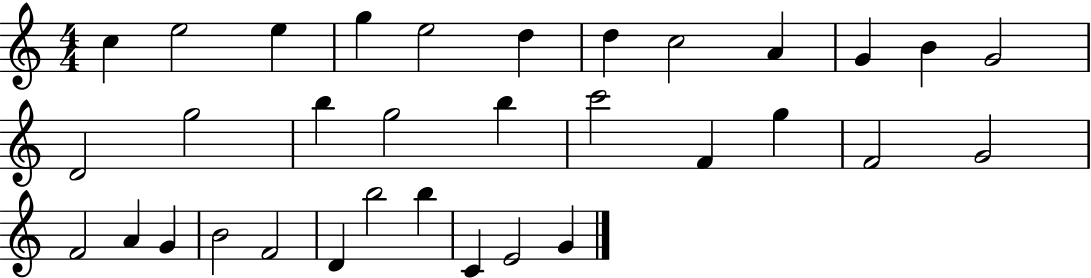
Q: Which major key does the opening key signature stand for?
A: C major